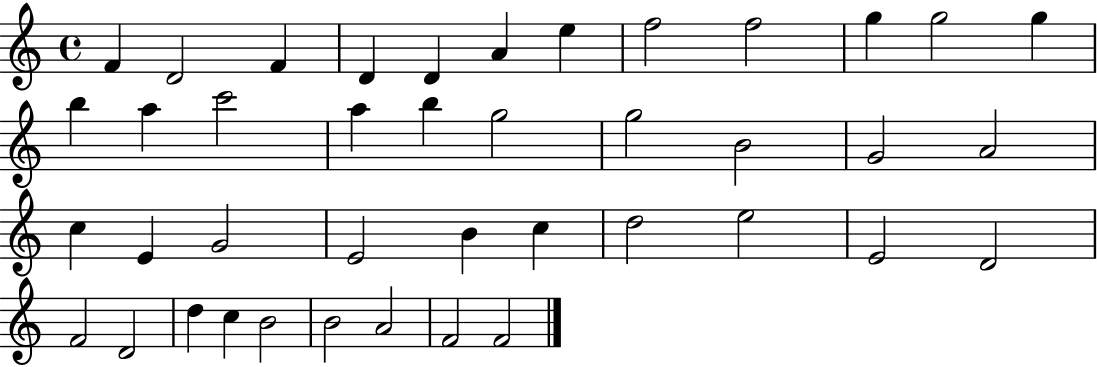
{
  \clef treble
  \time 4/4
  \defaultTimeSignature
  \key c \major
  f'4 d'2 f'4 | d'4 d'4 a'4 e''4 | f''2 f''2 | g''4 g''2 g''4 | \break b''4 a''4 c'''2 | a''4 b''4 g''2 | g''2 b'2 | g'2 a'2 | \break c''4 e'4 g'2 | e'2 b'4 c''4 | d''2 e''2 | e'2 d'2 | \break f'2 d'2 | d''4 c''4 b'2 | b'2 a'2 | f'2 f'2 | \break \bar "|."
}